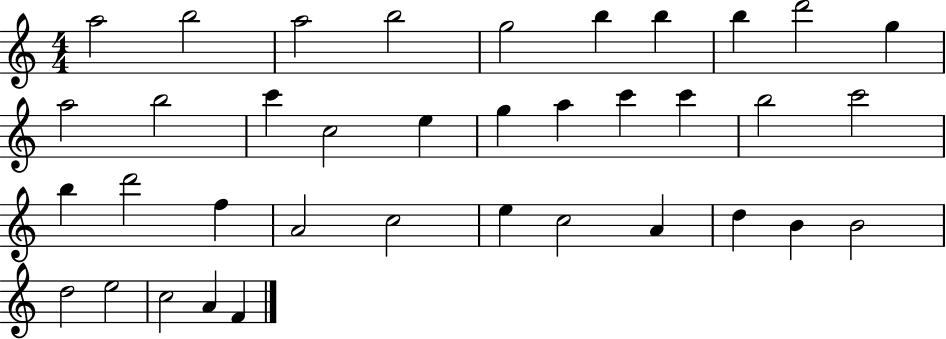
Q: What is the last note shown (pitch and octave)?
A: F4